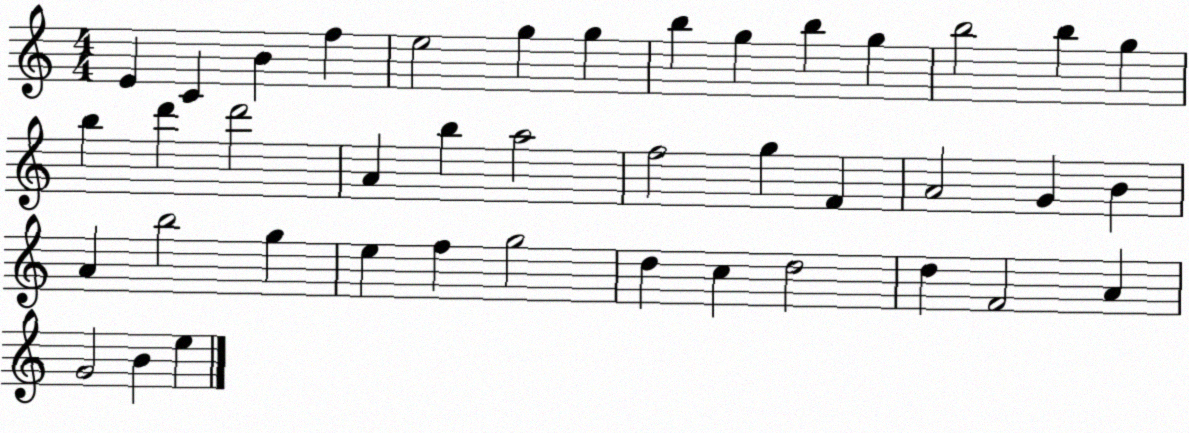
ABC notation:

X:1
T:
M:4/4
L:1/8
K:C
E2 C2 B2 f2 | e4 g2 g2 | b2 g2 b2 g2 | b4 b2 g2 |
b2 d'2 d'4 | A2 b2 a4 | f4 g2 F2 | A4 G2 B2 |
A2 b4 g2 | e2 f2 g4 | d2 c2 d4 | d2 F4 A2 |
G4 B2 e2 |]